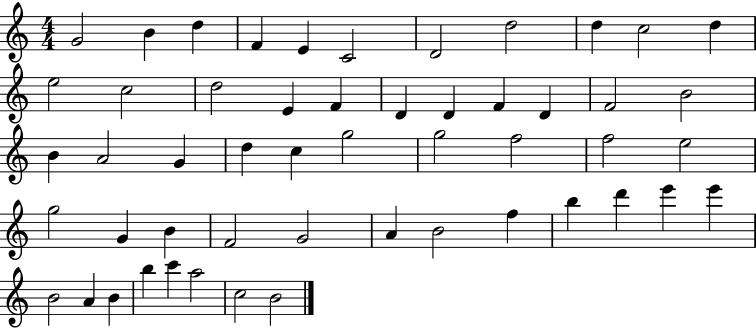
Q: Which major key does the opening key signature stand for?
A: C major